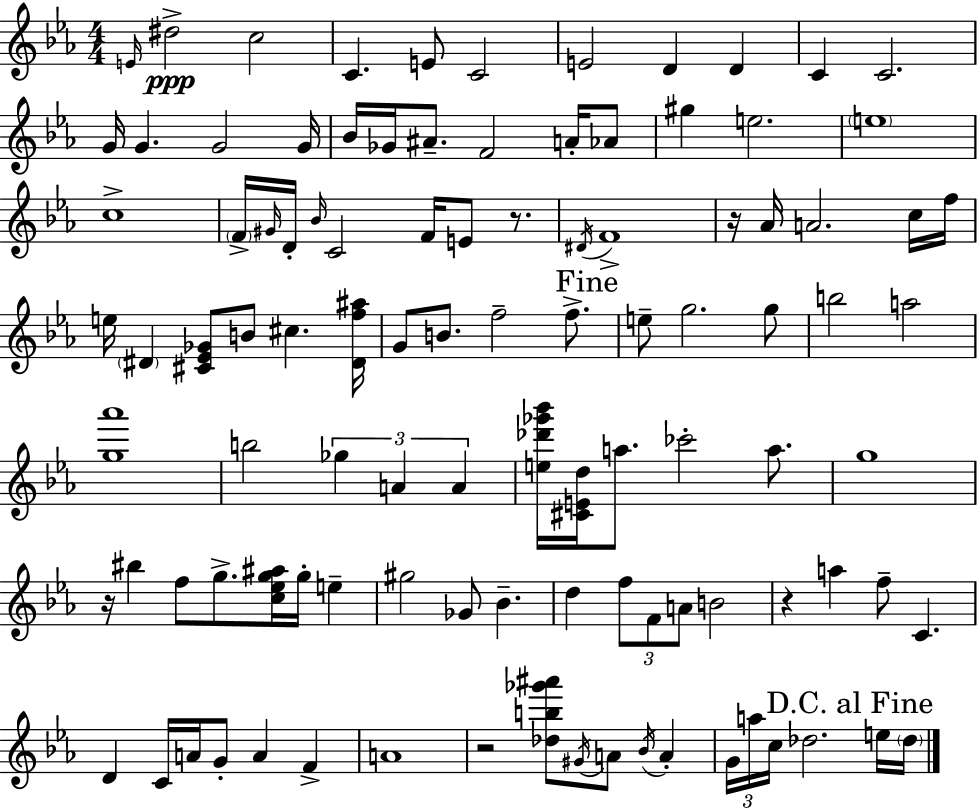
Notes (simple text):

{E4/s} D#5/h C5/h C4/q. E4/e C4/h E4/h D4/q D4/q C4/q C4/h. G4/s G4/q. G4/h G4/s Bb4/s Gb4/s A#4/e. F4/h A4/s Ab4/e G#5/q E5/h. E5/w C5/w F4/s {G#4/s} D4/s {Bb4/s} C4/h F4/s E4/e R/e. {D#4/s} F4/w R/s Ab4/s A4/h. C5/s F5/s E5/s D#4/q [C#4,Eb4,Gb4]/e B4/e C#5/q. [D#4,F5,A#5]/s G4/e B4/e. F5/h F5/e. E5/e G5/h. G5/e B5/h A5/h [G5,Ab6]/w B5/h 3(Gb5/q A4/q A4/q) [E5,Db6,Gb6,Bb6]/s [C#4,E4,D5]/s A5/e. Cb6/h A5/e. G5/w R/s B#5/q F5/e G5/e. [C5,Eb5,G5,A#5]/s G5/s E5/q G#5/h Gb4/e Bb4/q. D5/q 3(F5/e F4/e A4/e) B4/h R/q A5/q F5/e C4/q. D4/q C4/s A4/s G4/e A4/q F4/q A4/w R/h [Db5,B5,Gb6,A#6]/e {G#4/s} A4/e {Bb4/s} A4/q 3(G4/s A5/s C5/s) Db5/h. E5/s Db5/s